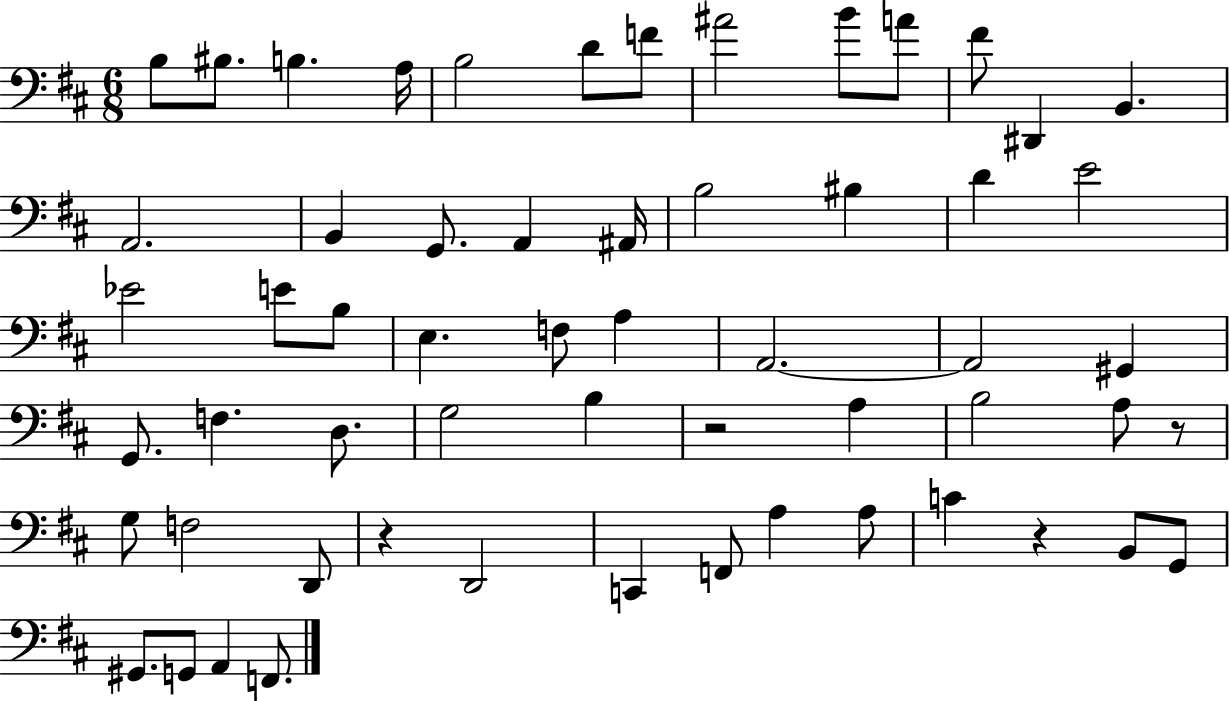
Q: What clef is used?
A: bass